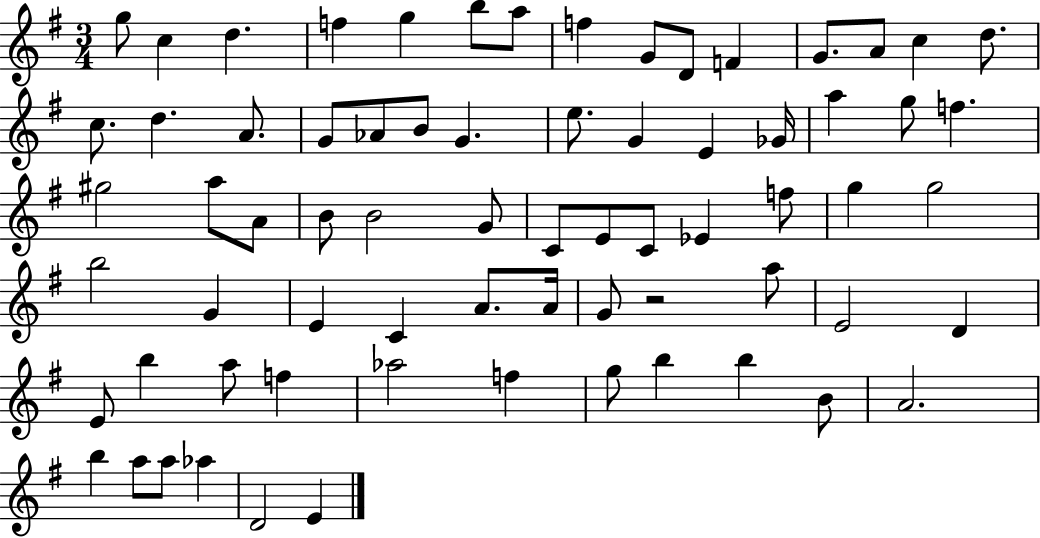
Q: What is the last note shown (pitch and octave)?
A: E4